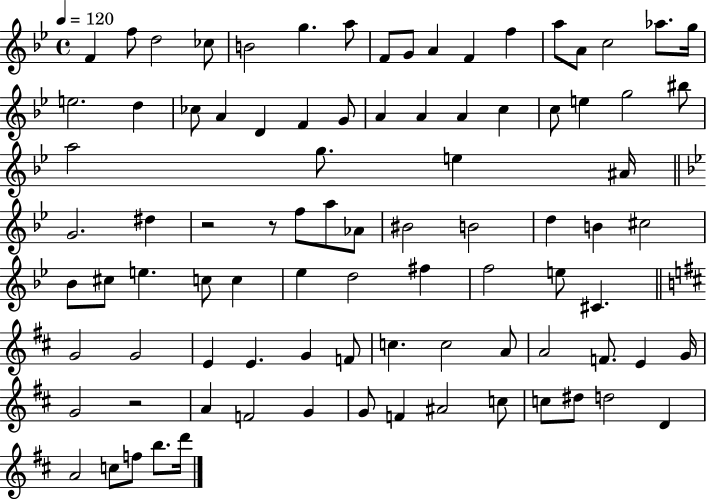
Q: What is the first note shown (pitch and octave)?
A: F4